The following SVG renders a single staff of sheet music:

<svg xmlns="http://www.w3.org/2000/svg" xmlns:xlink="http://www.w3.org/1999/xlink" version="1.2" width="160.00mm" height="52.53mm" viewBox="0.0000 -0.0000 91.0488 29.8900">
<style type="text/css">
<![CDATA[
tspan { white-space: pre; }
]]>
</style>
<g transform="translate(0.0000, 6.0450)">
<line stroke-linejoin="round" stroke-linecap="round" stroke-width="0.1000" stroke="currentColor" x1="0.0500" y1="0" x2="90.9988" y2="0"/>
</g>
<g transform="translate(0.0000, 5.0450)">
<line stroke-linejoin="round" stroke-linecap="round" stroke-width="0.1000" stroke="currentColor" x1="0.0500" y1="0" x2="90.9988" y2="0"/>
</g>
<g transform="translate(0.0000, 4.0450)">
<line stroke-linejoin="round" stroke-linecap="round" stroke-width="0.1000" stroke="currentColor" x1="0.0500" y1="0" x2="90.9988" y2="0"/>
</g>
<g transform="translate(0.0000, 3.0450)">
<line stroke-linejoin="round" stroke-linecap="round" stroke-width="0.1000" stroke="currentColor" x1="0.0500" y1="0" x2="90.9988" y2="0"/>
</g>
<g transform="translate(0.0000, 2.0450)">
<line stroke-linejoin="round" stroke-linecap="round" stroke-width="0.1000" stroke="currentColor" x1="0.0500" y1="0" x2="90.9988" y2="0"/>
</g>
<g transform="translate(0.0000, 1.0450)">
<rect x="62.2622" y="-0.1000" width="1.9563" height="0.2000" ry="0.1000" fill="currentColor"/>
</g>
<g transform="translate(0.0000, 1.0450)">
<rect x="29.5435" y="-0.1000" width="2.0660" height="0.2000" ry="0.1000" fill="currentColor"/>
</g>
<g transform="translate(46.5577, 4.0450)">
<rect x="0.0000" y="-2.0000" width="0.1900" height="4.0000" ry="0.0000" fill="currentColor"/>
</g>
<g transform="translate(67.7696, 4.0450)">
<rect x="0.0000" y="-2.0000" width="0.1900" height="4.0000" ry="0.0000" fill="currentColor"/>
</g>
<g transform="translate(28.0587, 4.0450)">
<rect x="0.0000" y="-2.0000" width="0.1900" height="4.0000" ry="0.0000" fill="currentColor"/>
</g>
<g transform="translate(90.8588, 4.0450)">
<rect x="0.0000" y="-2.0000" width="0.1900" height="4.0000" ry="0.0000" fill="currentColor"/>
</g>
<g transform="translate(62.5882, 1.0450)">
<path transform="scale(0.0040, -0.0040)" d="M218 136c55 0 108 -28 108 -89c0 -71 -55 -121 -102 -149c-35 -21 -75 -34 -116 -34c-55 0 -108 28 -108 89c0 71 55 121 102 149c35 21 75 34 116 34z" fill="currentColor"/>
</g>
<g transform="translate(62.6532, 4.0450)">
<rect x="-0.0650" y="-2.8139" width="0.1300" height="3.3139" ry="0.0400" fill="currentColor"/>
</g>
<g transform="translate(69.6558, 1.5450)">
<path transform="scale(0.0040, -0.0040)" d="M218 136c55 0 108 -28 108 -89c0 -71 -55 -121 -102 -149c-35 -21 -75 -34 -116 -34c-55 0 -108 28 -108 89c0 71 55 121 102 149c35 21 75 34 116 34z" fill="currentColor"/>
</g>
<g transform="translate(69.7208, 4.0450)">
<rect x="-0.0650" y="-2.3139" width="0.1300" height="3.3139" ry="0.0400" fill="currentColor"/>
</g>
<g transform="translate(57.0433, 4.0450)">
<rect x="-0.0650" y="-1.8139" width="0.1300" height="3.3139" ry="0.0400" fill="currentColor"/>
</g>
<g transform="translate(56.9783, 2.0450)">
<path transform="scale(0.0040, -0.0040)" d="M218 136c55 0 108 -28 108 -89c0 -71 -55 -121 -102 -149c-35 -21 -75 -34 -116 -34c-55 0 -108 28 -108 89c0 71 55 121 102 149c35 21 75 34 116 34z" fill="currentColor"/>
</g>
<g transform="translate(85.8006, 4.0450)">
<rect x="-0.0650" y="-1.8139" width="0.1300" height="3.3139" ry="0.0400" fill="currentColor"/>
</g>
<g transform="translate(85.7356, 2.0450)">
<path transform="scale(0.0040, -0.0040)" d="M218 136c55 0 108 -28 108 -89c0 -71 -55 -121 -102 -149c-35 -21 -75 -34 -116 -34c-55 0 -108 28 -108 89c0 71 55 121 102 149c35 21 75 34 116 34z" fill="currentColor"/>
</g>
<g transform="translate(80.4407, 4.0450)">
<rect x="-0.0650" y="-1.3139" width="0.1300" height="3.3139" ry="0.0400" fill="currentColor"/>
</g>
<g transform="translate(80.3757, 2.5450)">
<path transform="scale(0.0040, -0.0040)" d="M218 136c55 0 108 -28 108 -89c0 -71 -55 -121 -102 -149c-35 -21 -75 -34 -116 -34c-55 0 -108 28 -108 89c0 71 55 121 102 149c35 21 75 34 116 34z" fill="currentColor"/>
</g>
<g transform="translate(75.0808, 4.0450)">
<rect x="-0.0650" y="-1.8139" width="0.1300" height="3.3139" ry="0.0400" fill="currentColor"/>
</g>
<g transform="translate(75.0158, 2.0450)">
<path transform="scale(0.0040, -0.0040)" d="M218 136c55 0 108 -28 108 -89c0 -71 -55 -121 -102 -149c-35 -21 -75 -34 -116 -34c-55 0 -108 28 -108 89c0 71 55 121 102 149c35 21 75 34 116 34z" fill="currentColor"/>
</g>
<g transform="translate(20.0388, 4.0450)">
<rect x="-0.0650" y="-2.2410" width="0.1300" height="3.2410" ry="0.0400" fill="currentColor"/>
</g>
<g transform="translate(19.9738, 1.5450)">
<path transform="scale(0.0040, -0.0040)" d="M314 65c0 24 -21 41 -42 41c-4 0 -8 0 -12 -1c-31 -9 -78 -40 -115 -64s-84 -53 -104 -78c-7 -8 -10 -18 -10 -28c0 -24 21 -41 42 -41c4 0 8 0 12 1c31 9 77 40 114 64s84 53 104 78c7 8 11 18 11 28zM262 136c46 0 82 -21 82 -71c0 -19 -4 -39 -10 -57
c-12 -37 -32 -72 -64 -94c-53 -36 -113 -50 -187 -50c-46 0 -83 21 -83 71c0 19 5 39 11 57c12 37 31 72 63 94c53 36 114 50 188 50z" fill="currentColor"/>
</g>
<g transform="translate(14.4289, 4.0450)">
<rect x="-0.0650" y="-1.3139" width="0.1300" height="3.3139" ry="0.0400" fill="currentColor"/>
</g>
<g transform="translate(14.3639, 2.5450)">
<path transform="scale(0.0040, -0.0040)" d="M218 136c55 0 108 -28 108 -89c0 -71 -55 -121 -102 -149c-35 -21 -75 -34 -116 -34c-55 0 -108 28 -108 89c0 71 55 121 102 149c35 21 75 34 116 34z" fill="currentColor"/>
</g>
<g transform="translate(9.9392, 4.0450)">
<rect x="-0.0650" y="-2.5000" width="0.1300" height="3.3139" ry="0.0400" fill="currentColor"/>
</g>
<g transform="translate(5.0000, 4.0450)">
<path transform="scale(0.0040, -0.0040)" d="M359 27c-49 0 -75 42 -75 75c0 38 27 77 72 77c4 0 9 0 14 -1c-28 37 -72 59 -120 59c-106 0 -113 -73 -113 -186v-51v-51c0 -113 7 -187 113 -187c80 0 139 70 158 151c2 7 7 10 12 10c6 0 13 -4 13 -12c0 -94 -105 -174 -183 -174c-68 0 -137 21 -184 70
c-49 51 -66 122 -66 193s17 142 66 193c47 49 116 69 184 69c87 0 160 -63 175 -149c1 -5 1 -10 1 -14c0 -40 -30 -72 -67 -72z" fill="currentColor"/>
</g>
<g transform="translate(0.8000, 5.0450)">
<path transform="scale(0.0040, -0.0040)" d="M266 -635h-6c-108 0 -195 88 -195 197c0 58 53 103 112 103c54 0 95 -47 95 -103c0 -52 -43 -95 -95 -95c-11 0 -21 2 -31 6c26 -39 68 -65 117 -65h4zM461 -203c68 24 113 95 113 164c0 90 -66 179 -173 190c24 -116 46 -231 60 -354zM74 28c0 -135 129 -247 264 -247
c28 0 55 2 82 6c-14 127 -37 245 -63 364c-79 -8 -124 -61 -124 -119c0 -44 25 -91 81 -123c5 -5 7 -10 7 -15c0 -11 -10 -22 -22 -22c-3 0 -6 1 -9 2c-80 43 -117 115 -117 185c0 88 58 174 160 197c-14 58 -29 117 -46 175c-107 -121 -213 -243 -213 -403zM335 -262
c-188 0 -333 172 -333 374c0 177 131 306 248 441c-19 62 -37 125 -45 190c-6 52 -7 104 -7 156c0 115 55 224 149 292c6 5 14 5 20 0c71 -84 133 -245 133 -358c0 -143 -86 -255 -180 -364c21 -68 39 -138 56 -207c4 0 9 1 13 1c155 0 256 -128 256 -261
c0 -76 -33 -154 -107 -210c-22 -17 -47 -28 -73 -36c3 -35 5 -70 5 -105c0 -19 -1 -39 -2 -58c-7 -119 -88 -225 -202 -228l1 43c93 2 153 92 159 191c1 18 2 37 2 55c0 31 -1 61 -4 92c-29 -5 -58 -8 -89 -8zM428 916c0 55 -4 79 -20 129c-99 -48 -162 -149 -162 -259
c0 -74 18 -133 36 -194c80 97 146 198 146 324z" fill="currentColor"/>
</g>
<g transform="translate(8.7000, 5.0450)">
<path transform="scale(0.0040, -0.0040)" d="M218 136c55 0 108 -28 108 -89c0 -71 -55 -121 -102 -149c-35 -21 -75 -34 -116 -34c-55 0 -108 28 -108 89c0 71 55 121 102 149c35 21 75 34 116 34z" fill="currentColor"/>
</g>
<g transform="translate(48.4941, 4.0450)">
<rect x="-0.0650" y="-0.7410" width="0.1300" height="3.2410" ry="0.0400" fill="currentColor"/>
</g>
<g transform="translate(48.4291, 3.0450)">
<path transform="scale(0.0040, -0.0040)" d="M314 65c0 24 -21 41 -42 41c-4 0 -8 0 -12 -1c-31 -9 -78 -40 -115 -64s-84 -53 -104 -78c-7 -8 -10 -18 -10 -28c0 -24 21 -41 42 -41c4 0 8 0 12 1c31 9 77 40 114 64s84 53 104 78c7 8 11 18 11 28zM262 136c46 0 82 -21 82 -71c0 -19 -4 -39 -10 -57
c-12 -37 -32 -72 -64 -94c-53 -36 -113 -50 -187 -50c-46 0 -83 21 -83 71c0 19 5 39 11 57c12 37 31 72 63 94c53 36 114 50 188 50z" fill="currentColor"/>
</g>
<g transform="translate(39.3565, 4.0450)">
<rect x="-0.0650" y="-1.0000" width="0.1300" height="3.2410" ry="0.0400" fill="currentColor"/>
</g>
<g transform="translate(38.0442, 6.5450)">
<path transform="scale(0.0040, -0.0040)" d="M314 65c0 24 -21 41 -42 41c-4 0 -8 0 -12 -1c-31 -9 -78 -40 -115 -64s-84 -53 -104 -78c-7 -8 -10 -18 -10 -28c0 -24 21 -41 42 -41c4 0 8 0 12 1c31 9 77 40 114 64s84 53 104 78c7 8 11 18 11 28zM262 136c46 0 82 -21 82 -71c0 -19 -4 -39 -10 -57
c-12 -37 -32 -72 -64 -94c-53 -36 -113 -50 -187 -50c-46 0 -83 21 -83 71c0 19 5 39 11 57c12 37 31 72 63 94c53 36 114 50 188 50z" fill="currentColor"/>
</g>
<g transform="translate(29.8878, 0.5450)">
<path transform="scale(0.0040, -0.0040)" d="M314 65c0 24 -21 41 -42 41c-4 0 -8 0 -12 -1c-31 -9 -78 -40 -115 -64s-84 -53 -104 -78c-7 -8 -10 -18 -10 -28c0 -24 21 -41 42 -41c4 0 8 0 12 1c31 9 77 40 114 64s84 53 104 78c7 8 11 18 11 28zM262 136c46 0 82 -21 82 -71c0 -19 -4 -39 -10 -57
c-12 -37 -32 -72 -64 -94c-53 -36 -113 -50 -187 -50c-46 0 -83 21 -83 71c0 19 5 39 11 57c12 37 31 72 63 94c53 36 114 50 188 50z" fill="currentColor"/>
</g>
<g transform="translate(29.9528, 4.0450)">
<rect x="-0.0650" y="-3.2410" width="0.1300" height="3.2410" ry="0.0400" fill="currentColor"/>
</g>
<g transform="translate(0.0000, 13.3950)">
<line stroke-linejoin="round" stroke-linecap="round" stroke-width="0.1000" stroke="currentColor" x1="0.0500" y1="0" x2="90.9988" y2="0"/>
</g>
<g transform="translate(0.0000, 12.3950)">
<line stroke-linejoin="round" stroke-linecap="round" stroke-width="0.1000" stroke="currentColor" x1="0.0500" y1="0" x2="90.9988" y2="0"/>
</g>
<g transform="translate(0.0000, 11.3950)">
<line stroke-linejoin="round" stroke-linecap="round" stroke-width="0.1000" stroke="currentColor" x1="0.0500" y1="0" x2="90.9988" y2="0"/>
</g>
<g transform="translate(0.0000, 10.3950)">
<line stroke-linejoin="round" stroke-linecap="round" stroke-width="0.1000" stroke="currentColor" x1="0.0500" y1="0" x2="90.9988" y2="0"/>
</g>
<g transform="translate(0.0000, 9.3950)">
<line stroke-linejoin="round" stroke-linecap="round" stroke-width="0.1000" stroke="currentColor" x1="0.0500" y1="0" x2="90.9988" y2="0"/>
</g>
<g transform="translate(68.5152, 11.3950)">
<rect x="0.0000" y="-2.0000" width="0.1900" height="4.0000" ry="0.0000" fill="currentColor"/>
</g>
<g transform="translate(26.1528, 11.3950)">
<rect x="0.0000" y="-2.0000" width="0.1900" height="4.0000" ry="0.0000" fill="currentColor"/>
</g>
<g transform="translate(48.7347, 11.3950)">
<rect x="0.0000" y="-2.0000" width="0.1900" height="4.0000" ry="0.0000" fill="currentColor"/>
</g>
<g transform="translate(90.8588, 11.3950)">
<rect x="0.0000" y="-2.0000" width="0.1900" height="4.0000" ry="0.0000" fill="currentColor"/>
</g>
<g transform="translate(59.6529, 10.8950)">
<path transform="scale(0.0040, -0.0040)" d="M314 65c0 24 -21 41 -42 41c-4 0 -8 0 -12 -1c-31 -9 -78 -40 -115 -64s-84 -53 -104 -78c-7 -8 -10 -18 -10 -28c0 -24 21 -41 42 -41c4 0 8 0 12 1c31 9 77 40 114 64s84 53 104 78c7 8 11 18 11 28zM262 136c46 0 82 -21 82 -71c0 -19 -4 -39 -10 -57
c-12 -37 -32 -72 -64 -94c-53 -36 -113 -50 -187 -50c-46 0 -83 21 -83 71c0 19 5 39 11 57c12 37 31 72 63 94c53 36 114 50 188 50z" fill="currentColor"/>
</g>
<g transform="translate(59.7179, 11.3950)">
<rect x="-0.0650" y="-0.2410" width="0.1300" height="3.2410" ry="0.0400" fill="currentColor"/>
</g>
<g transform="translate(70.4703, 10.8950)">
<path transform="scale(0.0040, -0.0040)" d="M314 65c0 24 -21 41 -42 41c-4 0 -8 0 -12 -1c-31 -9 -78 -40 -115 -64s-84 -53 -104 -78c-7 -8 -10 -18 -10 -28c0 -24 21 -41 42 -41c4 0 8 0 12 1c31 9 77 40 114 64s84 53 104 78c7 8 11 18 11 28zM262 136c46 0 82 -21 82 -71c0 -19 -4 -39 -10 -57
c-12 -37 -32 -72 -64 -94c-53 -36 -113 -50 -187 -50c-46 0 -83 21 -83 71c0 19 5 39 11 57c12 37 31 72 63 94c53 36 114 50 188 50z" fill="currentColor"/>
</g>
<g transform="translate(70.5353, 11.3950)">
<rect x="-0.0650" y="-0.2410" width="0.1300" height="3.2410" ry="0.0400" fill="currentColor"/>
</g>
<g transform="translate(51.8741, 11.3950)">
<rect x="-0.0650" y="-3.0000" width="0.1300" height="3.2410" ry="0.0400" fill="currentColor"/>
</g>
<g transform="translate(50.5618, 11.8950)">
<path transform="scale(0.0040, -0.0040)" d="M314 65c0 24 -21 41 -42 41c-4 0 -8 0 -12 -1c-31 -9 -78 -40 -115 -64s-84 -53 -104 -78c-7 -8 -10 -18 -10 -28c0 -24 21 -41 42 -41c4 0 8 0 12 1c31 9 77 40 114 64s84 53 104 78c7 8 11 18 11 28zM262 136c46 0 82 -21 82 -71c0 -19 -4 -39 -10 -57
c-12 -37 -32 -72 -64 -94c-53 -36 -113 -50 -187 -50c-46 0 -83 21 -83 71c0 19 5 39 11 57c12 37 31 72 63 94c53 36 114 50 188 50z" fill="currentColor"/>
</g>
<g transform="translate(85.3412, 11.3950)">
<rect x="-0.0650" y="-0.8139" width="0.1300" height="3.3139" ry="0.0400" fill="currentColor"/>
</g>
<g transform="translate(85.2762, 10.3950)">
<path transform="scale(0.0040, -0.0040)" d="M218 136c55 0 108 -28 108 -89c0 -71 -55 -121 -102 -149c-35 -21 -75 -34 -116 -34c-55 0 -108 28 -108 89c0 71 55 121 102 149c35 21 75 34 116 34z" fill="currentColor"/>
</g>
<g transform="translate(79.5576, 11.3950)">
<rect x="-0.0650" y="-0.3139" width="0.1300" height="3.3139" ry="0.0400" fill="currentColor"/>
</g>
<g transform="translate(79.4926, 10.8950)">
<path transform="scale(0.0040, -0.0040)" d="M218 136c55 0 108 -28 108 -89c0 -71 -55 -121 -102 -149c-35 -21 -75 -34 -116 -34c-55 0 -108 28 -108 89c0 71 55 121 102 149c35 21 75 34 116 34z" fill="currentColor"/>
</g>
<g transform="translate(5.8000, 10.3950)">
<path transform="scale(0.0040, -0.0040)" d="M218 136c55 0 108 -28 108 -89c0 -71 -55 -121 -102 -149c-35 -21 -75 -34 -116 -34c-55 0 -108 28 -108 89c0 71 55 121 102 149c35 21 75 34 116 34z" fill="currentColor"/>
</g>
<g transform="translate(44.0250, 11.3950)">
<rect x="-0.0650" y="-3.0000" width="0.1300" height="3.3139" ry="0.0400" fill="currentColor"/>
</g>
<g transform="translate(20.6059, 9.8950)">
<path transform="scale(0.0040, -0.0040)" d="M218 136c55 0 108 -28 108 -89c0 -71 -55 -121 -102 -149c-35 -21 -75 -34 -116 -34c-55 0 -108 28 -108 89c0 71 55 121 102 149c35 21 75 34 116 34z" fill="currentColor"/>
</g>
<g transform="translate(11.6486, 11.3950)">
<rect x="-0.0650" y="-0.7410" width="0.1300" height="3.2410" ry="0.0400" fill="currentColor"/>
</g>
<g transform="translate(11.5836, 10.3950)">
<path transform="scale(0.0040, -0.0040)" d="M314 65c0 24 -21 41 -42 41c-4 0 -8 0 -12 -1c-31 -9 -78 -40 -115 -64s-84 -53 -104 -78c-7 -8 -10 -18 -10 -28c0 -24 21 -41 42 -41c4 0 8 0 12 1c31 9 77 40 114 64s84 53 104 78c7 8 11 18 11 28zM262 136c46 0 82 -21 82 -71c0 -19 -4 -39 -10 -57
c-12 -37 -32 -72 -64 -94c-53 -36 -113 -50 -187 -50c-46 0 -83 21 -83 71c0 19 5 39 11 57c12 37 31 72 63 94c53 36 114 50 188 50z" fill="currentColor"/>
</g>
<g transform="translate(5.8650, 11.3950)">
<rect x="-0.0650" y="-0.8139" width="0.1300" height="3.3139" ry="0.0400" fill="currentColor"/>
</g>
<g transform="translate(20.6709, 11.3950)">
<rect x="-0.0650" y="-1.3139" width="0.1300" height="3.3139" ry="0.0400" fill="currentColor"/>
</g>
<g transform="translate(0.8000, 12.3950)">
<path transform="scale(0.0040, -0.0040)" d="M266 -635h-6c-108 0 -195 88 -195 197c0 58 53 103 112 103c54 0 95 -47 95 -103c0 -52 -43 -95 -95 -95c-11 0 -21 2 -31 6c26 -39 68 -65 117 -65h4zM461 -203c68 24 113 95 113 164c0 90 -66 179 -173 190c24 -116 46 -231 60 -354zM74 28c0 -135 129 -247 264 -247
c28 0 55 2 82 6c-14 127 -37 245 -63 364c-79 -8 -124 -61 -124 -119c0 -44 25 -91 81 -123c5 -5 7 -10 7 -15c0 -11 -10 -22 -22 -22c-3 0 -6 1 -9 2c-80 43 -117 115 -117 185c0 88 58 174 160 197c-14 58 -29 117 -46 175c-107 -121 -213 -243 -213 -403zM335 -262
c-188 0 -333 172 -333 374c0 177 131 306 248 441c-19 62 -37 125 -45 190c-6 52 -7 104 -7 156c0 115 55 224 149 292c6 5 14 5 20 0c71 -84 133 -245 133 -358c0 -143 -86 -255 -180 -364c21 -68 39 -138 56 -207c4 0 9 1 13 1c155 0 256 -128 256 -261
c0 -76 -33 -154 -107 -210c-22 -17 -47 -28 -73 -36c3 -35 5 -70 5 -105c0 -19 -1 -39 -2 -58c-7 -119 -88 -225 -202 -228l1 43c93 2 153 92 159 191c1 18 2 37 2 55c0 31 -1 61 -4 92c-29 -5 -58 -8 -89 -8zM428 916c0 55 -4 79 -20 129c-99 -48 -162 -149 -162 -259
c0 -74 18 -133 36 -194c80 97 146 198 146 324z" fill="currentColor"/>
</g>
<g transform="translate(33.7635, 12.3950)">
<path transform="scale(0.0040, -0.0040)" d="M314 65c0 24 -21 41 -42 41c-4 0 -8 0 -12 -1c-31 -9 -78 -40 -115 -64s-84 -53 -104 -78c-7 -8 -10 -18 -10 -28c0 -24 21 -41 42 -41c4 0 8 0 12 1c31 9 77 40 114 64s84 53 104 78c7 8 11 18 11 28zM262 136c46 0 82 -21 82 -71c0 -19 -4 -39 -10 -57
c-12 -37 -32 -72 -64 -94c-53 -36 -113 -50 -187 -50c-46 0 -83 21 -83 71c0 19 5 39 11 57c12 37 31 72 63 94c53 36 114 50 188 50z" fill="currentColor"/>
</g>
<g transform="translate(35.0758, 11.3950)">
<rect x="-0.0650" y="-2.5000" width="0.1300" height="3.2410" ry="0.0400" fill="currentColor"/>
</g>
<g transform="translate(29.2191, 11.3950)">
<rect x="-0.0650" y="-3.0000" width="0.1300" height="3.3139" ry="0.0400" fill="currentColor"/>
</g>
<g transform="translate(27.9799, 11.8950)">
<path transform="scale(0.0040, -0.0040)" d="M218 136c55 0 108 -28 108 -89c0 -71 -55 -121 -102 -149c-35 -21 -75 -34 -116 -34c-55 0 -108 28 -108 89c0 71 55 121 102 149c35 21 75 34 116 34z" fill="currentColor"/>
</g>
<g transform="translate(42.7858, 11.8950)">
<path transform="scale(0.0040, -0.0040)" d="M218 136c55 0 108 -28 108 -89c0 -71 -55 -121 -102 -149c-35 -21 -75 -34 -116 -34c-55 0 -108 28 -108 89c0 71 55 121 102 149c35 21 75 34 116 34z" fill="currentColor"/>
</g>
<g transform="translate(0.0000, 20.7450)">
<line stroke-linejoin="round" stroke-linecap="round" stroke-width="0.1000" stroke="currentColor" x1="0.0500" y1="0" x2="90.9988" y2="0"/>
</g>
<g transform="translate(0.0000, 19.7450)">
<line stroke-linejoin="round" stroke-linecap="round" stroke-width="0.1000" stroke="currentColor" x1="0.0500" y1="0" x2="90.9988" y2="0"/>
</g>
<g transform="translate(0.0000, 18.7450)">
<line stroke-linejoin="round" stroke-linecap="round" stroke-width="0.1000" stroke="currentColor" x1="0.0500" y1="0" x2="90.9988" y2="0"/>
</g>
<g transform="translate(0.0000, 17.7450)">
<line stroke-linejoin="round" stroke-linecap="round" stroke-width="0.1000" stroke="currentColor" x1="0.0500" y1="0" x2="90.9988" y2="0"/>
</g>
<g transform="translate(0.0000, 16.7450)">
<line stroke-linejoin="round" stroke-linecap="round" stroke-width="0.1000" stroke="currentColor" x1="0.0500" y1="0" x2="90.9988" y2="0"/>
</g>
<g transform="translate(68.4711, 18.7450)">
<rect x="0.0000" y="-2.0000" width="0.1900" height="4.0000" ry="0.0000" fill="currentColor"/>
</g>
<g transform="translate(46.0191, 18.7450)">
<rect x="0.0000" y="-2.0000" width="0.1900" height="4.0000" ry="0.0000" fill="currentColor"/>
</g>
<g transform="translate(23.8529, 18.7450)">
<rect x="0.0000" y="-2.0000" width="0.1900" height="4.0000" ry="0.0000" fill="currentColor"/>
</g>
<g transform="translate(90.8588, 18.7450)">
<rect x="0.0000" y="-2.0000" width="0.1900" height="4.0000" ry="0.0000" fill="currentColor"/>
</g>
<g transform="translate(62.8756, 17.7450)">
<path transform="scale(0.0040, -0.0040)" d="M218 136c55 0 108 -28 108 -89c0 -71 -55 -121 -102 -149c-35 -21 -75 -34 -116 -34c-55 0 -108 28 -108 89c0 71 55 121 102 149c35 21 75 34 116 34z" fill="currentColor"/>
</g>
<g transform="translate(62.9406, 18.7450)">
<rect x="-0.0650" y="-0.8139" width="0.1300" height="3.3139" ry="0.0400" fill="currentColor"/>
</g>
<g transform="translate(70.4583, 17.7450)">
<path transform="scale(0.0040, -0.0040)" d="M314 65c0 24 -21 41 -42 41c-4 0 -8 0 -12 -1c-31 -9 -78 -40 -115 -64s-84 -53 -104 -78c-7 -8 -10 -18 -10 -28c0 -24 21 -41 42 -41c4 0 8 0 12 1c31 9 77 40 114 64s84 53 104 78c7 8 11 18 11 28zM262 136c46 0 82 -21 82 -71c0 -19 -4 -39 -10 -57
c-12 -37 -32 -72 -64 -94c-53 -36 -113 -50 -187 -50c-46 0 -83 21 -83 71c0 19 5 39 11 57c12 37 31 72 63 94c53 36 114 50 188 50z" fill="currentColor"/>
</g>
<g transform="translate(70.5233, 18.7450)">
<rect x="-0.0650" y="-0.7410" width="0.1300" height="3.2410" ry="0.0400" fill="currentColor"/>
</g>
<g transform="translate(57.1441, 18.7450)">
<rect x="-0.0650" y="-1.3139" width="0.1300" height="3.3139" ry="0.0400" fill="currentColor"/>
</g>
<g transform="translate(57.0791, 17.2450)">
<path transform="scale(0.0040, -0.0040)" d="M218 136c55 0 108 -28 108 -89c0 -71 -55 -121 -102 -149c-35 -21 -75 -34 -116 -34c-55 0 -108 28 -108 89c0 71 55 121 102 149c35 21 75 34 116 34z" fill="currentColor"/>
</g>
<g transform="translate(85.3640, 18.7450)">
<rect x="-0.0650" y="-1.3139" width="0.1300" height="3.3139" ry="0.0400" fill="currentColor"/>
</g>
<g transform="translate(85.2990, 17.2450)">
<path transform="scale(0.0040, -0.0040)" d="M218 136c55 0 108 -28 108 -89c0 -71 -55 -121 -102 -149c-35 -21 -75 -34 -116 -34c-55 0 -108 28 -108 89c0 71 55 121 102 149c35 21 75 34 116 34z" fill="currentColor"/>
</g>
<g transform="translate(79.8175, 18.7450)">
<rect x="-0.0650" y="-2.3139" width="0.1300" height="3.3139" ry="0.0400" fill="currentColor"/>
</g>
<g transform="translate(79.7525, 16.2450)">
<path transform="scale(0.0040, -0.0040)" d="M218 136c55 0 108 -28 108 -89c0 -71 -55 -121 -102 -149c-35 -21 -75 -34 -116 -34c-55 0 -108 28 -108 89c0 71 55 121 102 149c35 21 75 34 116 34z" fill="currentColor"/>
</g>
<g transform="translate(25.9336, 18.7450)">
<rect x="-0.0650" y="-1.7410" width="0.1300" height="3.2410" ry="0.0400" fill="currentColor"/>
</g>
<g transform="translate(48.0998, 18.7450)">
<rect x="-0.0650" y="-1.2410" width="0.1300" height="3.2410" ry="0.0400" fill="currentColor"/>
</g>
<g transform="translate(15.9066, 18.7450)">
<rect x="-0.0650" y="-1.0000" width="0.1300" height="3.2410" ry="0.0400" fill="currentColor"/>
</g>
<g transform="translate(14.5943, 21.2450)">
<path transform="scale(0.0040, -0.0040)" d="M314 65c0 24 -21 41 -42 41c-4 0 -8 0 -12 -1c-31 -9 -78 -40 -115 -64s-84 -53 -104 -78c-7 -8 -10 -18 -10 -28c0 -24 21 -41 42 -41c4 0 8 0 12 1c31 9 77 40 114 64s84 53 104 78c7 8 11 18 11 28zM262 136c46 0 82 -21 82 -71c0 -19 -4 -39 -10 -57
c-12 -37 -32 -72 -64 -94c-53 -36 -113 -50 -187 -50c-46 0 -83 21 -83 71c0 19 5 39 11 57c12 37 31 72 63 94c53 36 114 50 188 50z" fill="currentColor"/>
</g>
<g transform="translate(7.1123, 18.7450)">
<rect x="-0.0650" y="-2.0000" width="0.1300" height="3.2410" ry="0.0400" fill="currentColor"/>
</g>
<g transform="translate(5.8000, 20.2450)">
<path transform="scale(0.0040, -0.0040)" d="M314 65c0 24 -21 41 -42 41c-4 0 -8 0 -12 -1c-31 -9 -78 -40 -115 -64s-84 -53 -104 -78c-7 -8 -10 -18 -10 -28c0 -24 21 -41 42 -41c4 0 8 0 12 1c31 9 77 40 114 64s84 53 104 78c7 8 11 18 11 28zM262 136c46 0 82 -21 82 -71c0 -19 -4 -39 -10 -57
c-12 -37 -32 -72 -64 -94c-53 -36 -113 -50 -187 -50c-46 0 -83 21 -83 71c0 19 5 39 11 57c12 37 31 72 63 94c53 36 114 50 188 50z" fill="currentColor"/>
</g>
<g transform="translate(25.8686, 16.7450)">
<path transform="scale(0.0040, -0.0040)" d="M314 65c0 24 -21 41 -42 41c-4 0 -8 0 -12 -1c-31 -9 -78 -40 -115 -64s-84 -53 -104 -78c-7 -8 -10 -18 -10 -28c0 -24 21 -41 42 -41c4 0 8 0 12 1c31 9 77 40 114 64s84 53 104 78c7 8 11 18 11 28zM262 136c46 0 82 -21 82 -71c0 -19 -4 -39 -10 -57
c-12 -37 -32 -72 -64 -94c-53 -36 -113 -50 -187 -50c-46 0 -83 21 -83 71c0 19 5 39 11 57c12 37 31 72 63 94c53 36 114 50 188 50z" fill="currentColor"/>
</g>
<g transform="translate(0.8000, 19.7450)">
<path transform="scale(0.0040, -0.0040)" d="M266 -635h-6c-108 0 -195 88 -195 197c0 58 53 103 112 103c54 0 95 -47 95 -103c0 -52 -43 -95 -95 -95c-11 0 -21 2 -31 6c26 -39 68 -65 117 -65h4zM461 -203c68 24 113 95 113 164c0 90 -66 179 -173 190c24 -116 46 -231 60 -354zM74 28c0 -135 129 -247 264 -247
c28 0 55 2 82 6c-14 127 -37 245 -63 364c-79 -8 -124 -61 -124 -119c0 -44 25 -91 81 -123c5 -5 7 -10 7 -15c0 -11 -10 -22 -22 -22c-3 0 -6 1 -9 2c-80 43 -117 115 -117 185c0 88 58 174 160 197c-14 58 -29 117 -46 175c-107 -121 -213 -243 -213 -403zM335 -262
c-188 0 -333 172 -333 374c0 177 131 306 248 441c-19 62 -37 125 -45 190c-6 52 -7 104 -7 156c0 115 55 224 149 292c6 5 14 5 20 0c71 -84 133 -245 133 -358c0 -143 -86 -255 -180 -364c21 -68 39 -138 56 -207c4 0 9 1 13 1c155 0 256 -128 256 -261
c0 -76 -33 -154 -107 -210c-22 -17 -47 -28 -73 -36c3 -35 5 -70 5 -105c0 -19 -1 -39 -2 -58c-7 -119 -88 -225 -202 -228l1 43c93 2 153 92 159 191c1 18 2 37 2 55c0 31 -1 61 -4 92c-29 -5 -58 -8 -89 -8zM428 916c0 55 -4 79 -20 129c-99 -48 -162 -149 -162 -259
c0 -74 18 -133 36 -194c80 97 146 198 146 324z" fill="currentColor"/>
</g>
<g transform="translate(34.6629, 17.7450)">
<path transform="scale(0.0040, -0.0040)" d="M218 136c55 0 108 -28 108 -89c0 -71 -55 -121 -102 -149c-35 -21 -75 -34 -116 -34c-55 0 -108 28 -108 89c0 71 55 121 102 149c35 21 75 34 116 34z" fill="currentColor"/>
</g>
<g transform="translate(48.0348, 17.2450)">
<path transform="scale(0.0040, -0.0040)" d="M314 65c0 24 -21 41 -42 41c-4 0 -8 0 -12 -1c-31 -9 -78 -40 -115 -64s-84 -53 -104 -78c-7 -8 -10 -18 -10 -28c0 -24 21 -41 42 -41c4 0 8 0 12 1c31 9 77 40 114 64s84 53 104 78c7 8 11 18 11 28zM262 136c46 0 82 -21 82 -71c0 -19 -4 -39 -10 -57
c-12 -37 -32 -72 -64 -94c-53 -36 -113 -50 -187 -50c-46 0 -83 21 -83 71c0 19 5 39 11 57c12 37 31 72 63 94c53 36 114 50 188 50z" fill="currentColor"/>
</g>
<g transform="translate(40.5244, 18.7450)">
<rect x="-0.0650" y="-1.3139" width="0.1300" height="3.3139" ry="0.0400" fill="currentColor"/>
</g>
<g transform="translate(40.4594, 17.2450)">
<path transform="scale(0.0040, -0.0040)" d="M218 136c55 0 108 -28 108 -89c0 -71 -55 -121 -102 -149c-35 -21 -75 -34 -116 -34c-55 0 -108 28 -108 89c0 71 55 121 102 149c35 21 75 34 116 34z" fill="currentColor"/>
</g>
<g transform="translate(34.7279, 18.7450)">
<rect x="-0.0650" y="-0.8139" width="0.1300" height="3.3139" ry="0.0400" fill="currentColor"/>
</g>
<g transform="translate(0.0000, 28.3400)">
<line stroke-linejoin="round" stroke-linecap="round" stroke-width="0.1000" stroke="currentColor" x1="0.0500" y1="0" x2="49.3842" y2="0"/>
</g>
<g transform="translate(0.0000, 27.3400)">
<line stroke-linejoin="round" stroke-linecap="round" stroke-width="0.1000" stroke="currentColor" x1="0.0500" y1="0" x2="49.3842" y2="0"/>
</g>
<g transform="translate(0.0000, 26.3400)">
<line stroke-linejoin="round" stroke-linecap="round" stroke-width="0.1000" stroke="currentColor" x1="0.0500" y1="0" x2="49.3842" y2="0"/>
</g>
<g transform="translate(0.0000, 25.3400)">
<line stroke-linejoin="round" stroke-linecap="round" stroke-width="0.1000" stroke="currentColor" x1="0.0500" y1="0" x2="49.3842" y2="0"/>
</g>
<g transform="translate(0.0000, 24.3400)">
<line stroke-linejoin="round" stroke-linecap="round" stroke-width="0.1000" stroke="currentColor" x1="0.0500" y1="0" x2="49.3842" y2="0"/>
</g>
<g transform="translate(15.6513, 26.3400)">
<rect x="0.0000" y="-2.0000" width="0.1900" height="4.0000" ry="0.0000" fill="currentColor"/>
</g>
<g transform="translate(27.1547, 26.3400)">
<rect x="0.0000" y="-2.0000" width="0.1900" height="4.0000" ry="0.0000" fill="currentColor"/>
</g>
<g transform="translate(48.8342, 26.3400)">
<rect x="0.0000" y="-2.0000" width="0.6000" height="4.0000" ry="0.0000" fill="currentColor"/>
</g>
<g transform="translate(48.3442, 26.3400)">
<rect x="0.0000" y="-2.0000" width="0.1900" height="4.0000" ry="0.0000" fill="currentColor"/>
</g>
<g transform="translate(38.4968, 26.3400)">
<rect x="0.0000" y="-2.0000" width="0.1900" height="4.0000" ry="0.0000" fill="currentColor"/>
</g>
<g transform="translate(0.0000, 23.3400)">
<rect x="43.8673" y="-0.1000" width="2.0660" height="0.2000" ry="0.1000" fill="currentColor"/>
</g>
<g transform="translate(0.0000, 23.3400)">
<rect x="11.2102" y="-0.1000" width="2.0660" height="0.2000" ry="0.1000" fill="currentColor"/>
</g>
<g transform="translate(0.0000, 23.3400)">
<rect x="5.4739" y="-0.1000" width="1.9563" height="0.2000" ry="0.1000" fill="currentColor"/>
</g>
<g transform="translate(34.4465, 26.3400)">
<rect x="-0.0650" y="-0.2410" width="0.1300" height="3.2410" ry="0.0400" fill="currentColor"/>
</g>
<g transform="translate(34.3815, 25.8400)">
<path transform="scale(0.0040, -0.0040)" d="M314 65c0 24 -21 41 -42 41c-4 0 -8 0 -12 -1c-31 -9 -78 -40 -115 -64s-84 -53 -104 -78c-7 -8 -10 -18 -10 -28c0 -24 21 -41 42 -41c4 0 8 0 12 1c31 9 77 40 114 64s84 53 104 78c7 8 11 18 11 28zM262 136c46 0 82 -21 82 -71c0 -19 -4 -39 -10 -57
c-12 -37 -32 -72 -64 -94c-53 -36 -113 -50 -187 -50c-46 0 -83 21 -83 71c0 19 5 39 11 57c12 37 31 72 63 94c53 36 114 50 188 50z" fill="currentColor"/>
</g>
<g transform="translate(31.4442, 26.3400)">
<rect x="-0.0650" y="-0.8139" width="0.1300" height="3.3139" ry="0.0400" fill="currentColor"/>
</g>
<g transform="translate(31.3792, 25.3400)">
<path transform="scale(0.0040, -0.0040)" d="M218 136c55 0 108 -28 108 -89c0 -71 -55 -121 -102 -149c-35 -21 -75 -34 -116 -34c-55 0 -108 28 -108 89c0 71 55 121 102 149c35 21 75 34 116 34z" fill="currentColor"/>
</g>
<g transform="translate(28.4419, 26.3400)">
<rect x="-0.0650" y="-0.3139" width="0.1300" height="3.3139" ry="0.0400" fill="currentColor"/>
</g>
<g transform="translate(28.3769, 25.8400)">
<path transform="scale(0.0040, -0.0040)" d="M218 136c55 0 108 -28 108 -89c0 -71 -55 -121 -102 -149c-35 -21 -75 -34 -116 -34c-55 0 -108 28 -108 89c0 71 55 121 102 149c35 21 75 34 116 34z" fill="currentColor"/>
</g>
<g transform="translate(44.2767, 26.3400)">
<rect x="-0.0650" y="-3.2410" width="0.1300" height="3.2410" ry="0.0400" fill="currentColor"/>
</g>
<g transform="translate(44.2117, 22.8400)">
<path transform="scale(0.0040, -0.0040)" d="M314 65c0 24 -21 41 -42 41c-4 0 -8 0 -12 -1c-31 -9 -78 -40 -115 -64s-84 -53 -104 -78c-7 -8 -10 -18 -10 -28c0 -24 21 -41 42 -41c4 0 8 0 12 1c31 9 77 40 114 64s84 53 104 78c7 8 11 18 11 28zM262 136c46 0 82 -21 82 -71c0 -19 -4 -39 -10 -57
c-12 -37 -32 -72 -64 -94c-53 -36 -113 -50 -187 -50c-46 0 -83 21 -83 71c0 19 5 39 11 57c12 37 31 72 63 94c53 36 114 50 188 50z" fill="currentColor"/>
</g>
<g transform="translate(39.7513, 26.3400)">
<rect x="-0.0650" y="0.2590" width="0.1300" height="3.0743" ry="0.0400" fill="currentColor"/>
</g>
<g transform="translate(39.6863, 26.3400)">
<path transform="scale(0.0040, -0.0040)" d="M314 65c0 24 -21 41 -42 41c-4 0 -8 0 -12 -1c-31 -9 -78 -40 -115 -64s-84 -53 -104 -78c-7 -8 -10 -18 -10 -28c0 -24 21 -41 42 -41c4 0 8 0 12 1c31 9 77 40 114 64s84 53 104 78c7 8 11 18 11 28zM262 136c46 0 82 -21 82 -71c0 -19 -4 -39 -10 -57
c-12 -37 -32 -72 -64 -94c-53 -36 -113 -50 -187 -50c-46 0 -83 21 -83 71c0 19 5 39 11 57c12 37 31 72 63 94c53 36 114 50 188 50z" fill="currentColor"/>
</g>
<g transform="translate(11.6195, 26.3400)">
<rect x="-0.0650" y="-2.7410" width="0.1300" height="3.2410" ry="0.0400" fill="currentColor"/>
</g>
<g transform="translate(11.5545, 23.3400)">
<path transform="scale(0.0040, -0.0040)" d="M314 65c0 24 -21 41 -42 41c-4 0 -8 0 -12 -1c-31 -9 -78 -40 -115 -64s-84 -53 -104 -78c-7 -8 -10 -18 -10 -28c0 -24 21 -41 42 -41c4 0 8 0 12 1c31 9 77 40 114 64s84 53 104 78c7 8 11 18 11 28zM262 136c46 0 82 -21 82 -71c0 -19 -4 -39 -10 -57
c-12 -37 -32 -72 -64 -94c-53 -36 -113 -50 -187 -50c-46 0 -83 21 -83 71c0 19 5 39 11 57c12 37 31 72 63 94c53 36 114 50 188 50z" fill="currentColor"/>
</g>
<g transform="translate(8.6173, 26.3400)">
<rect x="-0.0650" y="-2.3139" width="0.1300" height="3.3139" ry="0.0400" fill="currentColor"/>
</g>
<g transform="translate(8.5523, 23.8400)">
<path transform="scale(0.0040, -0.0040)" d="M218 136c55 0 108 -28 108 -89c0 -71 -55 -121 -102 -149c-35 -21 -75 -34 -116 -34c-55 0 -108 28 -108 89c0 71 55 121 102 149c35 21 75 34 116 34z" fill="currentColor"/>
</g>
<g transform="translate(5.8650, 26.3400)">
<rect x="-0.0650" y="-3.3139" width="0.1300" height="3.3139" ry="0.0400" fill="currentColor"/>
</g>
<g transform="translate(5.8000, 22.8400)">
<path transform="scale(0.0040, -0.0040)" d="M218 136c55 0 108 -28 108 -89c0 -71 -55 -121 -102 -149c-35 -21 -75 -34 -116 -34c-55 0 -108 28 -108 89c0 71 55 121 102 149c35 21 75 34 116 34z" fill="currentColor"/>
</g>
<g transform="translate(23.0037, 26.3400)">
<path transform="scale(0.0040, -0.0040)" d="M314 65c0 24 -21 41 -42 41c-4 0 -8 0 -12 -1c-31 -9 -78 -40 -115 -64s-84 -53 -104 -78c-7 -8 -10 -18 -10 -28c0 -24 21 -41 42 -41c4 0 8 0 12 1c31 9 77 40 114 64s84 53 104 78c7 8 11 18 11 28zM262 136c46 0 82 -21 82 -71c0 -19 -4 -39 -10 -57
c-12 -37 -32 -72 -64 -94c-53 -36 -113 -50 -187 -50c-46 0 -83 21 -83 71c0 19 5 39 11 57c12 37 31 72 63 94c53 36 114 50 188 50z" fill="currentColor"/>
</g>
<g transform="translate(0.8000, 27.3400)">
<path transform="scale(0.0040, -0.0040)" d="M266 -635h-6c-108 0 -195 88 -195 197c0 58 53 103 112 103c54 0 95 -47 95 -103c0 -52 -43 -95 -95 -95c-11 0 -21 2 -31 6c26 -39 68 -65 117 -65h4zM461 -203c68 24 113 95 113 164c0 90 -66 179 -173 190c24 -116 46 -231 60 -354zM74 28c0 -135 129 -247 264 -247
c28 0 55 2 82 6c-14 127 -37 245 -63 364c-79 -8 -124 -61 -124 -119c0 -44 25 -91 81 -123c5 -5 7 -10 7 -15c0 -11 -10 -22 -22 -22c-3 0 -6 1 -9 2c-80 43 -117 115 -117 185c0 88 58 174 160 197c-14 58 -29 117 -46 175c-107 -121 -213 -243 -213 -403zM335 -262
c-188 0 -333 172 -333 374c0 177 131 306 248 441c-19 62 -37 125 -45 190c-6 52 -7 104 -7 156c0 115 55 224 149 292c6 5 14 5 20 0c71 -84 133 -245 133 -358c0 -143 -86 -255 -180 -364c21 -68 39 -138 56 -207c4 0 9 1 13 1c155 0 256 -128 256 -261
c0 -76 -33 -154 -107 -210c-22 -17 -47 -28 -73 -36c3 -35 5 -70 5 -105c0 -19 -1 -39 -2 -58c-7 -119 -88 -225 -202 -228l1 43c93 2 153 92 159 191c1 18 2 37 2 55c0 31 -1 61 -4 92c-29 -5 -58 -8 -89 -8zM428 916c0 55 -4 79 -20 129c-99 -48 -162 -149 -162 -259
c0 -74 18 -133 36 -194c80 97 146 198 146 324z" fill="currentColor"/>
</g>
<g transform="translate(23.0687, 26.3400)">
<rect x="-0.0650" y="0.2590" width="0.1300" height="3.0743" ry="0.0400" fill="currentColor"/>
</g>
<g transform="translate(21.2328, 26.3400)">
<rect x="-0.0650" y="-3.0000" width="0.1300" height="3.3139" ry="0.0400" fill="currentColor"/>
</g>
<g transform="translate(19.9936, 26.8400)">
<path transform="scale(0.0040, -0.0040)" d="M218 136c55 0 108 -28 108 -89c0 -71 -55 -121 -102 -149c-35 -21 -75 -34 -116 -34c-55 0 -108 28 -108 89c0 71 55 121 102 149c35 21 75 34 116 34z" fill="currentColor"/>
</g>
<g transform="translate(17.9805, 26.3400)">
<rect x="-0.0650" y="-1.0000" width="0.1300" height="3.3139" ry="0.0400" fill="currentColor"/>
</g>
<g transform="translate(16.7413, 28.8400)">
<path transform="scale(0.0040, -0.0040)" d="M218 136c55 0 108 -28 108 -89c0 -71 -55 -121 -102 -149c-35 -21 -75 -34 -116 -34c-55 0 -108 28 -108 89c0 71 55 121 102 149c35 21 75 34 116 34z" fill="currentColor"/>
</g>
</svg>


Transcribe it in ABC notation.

X:1
T:
M:C
L:1/8
K:C
G2 e2 g4 | b4 D4 | d4 f2 a2 | g2 f2 e2 f2 |
d2 d4 e2 | A2 G4 A2 | A4 c4 | c4 c2 d2 |
F4 D4 | f4 d2 e2 | e4 e2 d2 | d4 g2 e2 |
b2 g2 a4 | D2 A2 B4 | c2 d2 c4 | B4 b4 |]